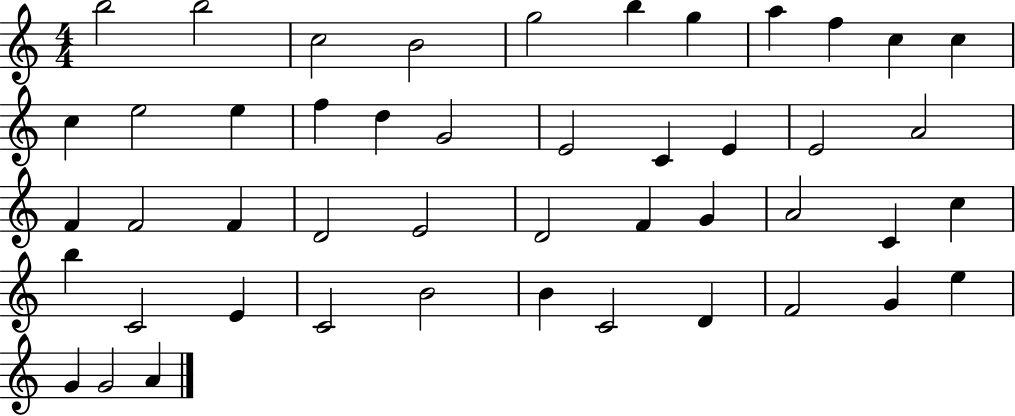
X:1
T:
M:4/4
L:1/8
K:C
b4 b4 | c4 B4 | g4 b2 g2 | a2 f2 c2 c2 |
c2 e4 e2 | f2 d2 G4 | E4 C2 E2 | E4 A4 |
F2 F4 F2 | D4 E4 | D4 F2 G2 | A4 C2 c2 |
b2 C4 E2 | C4 B4 | B2 C4 D2 | F4 G2 e2 |
G2 G4 A2 |]